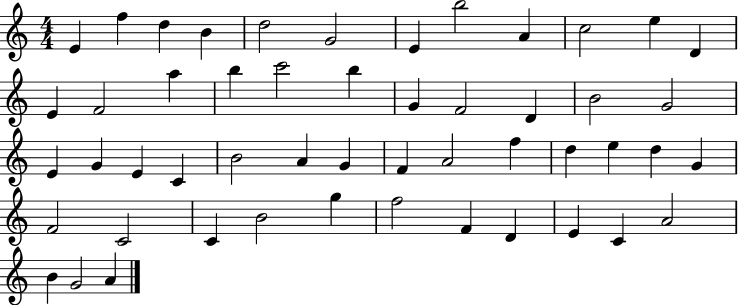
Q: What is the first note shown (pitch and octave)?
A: E4